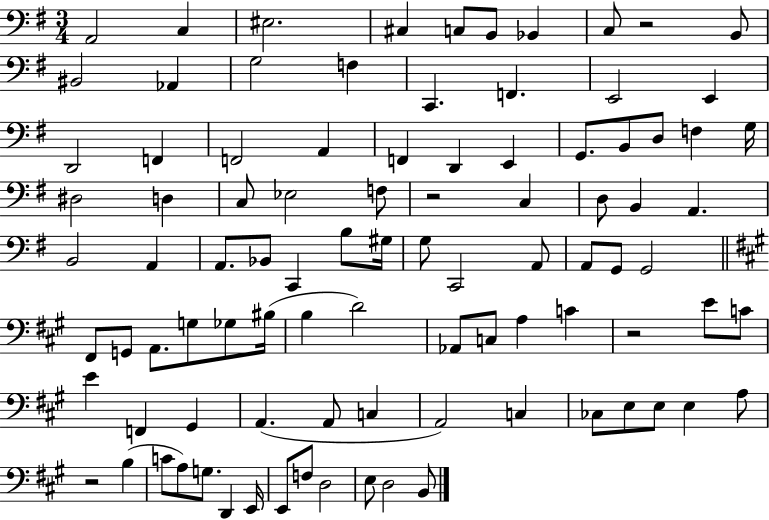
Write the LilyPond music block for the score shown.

{
  \clef bass
  \numericTimeSignature
  \time 3/4
  \key g \major
  a,2 c4 | eis2. | cis4 c8 b,8 bes,4 | c8 r2 b,8 | \break bis,2 aes,4 | g2 f4 | c,4. f,4. | e,2 e,4 | \break d,2 f,4 | f,2 a,4 | f,4 d,4 e,4 | g,8. b,8 d8 f4 g16 | \break dis2 d4 | c8 ees2 f8 | r2 c4 | d8 b,4 a,4. | \break b,2 a,4 | a,8. bes,8 c,4 b8 gis16 | g8 c,2 a,8 | a,8 g,8 g,2 | \break \bar "||" \break \key a \major fis,8 g,8 a,8. g8 ges8 bis16( | b4 d'2) | aes,8 c8 a4 c'4 | r2 e'8 c'8 | \break e'4 f,4 gis,4 | a,4.( a,8 c4 | a,2) c4 | ces8 e8 e8 e4 a8 | \break r2 b4( | c'8 a8) g8. d,4 e,16 | e,8 f8 d2 | e8 d2 b,8 | \break \bar "|."
}